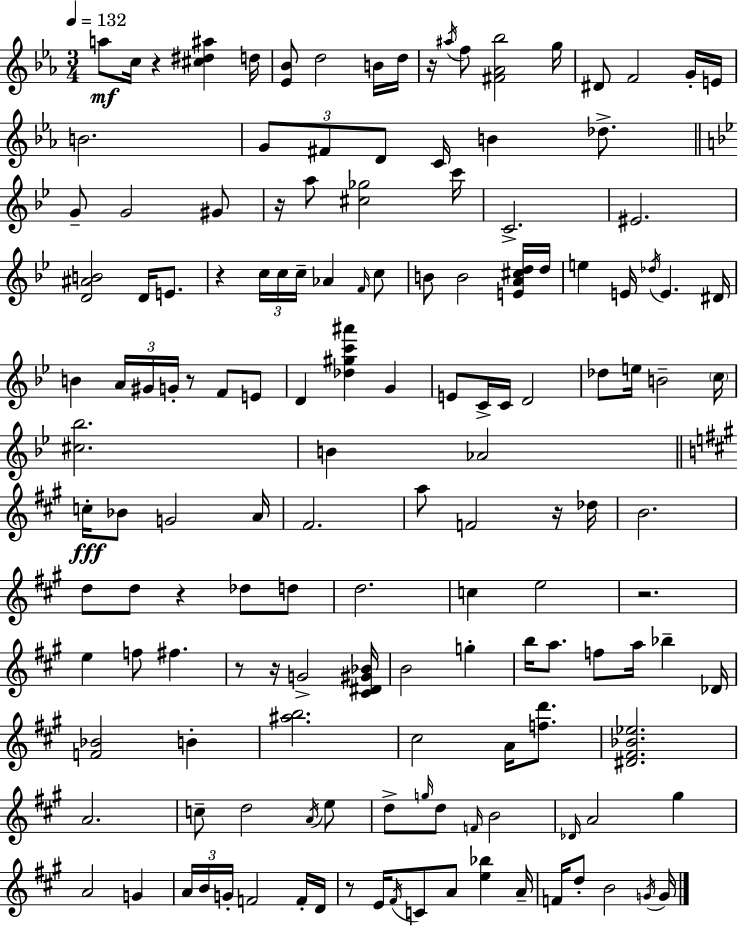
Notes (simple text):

A5/e C5/s R/q [C#5,D#5,A#5]/q D5/s [Eb4,Bb4]/e D5/h B4/s D5/s R/s {A#5/s} F5/e [F#4,Ab4,Bb5]/h G5/s D#4/e F4/h G4/s E4/s B4/h. 3(G4/e F#4/e D4/e) C4/s B4/q Db5/e. G4/e G4/h G#4/e R/s A5/e [C#5,Gb5]/h C6/s C4/h. E#4/h. [D4,A#4,B4]/h D4/s E4/e. R/q 3(C5/s C5/s C5/s) Ab4/q {F4/s} C5/e B4/e B4/h [E4,A4,C#5,D5]/s D5/s E5/q E4/s {Db5/s} E4/q. D#4/s B4/q 3(A4/s G#4/s G4/s) R/e F4/e E4/e D4/q [Db5,G#5,C6,A#6]/q G4/q E4/e C4/s C4/s D4/h Db5/e E5/s B4/h C5/s [C#5,Bb5]/h. B4/q Ab4/h C5/s Bb4/e G4/h A4/s F#4/h. A5/e F4/h R/s Db5/s B4/h. D5/e D5/e R/q Db5/e D5/e D5/h. C5/q E5/h R/h. E5/q F5/e F#5/q. R/e R/s G4/h [C#4,D#4,G#4,Bb4]/s B4/h G5/q B5/s A5/e. F5/e A5/s Bb5/q Db4/s [F4,Bb4]/h B4/q [A#5,B5]/h. C#5/h A4/s [F5,D6]/e. [D#4,F#4,Bb4,Eb5]/h. A4/h. C5/e D5/h {A4/s} E5/e D5/e {G5/s} D5/e {F4/s} B4/h {Db4/s} A4/h G#5/q A4/h G4/q 3(A4/s B4/s G4/s) F4/h F4/s D4/s R/e E4/s {F#4/s} C4/e A4/e [E5,Bb5]/q A4/s F4/s D5/e B4/h {G4/s} G4/s